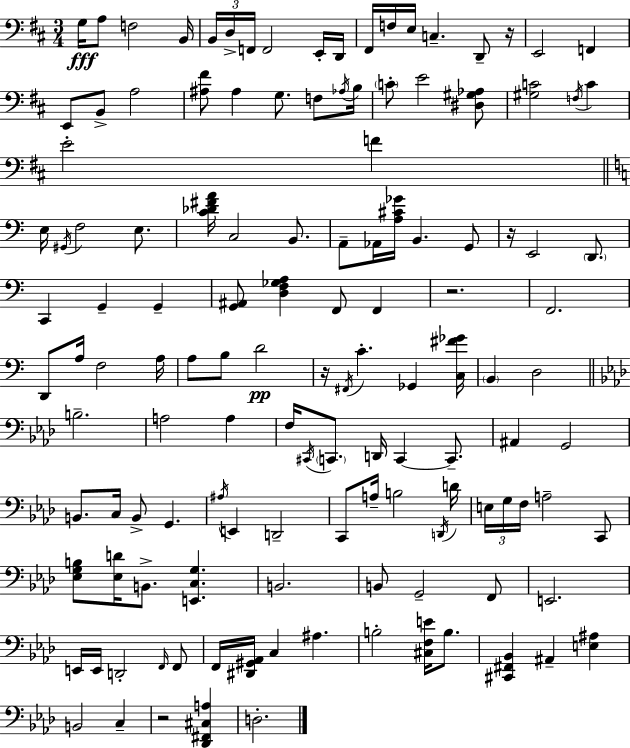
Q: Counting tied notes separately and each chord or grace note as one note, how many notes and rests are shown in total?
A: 130